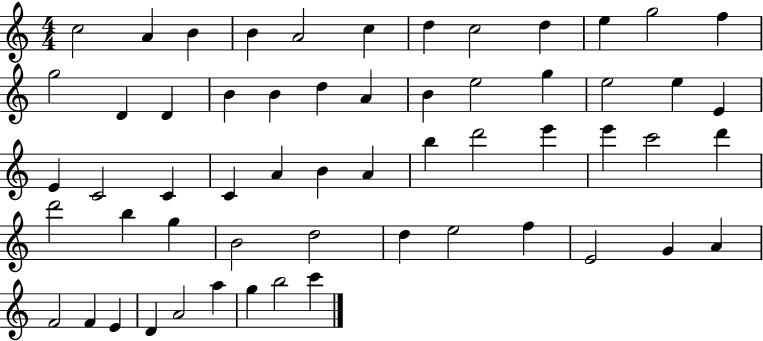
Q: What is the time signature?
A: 4/4